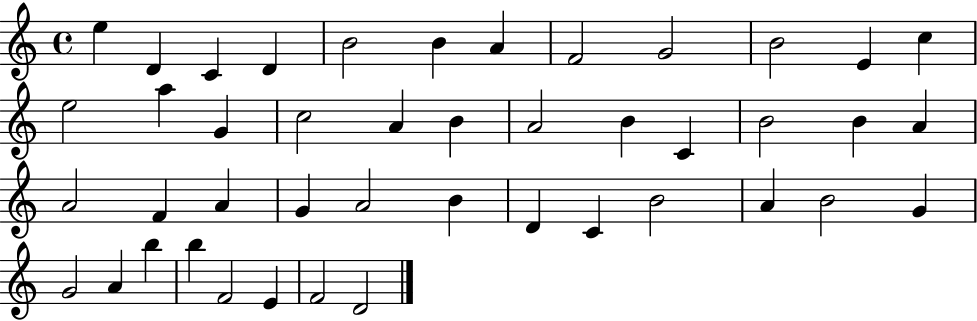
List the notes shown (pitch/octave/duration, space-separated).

E5/q D4/q C4/q D4/q B4/h B4/q A4/q F4/h G4/h B4/h E4/q C5/q E5/h A5/q G4/q C5/h A4/q B4/q A4/h B4/q C4/q B4/h B4/q A4/q A4/h F4/q A4/q G4/q A4/h B4/q D4/q C4/q B4/h A4/q B4/h G4/q G4/h A4/q B5/q B5/q F4/h E4/q F4/h D4/h